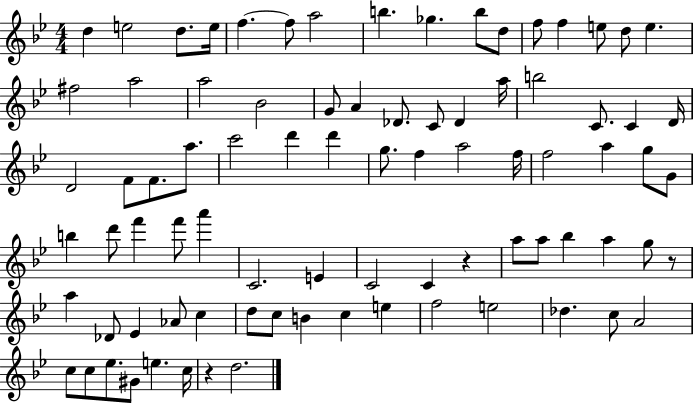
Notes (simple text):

D5/q E5/h D5/e. E5/s F5/q. F5/e A5/h B5/q. Gb5/q. B5/e D5/e F5/e F5/q E5/e D5/e E5/q. F#5/h A5/h A5/h Bb4/h G4/e A4/q Db4/e. C4/e Db4/q A5/s B5/h C4/e. C4/q D4/s D4/h F4/e F4/e. A5/e. C6/h D6/q D6/q G5/e. F5/q A5/h F5/s F5/h A5/q G5/e G4/e B5/q D6/e F6/q F6/e A6/q C4/h. E4/q C4/h C4/q R/q A5/e A5/e Bb5/q A5/q G5/e R/e A5/q Db4/e Eb4/q Ab4/e C5/q D5/e C5/e B4/q C5/q E5/q F5/h E5/h Db5/q. C5/e A4/h C5/e C5/e Eb5/e. G#4/e E5/q. C5/s R/q D5/h.